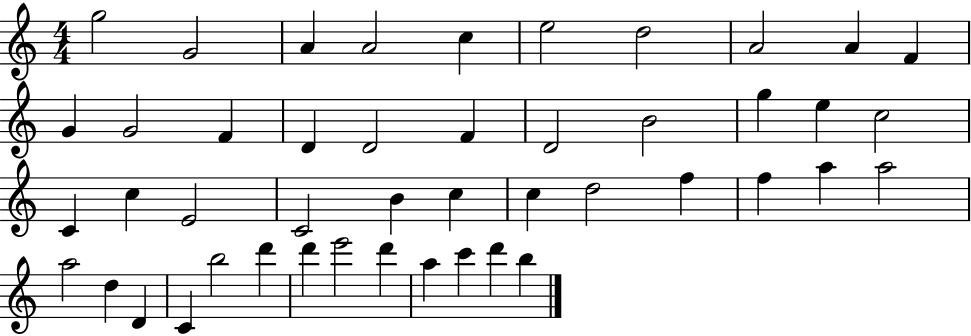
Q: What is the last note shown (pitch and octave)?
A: B5